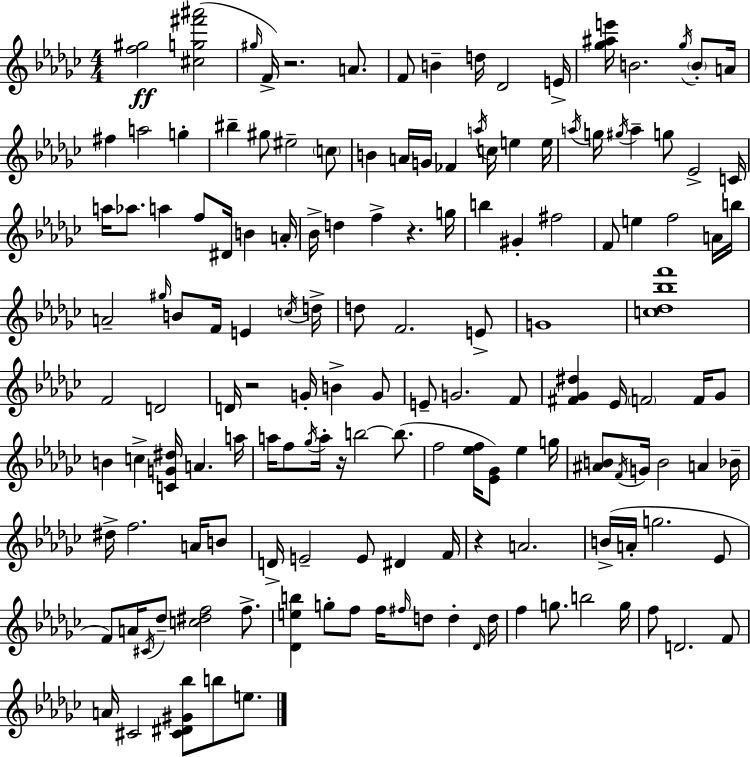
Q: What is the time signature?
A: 4/4